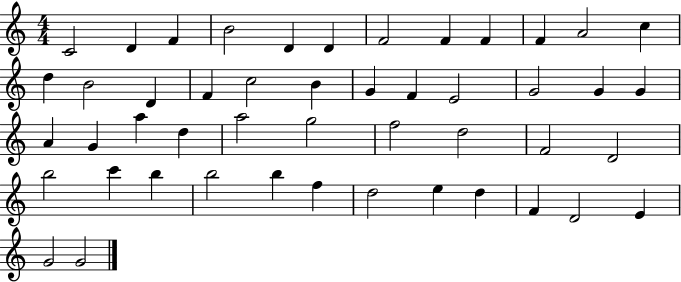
{
  \clef treble
  \numericTimeSignature
  \time 4/4
  \key c \major
  c'2 d'4 f'4 | b'2 d'4 d'4 | f'2 f'4 f'4 | f'4 a'2 c''4 | \break d''4 b'2 d'4 | f'4 c''2 b'4 | g'4 f'4 e'2 | g'2 g'4 g'4 | \break a'4 g'4 a''4 d''4 | a''2 g''2 | f''2 d''2 | f'2 d'2 | \break b''2 c'''4 b''4 | b''2 b''4 f''4 | d''2 e''4 d''4 | f'4 d'2 e'4 | \break g'2 g'2 | \bar "|."
}